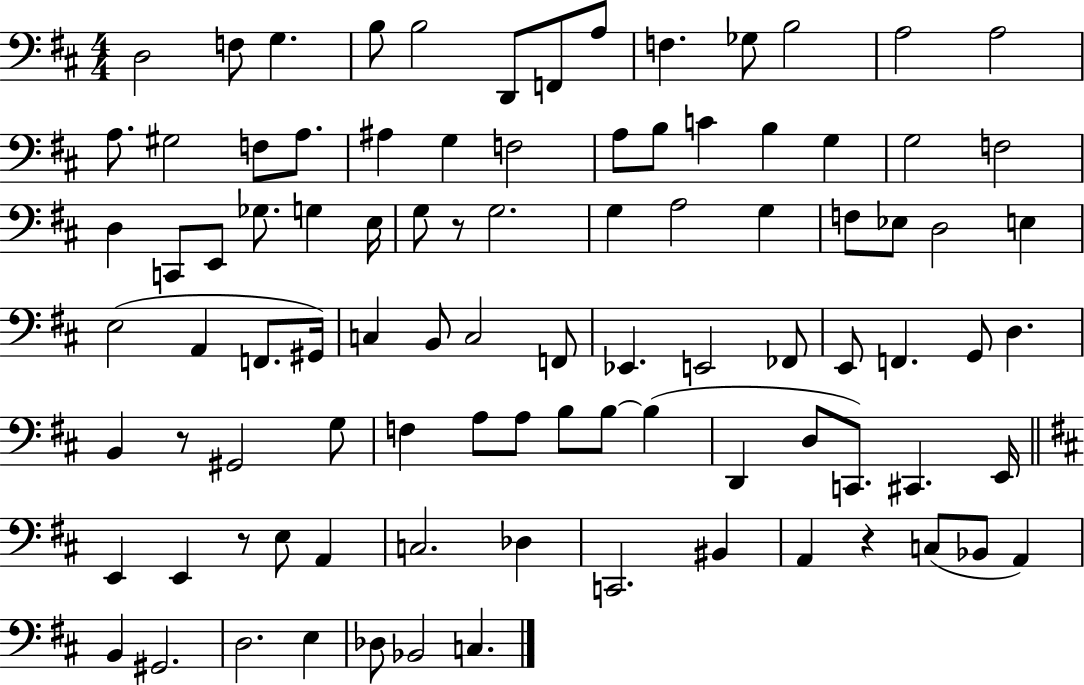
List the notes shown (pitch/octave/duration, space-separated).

D3/h F3/e G3/q. B3/e B3/h D2/e F2/e A3/e F3/q. Gb3/e B3/h A3/h A3/h A3/e. G#3/h F3/e A3/e. A#3/q G3/q F3/h A3/e B3/e C4/q B3/q G3/q G3/h F3/h D3/q C2/e E2/e Gb3/e. G3/q E3/s G3/e R/e G3/h. G3/q A3/h G3/q F3/e Eb3/e D3/h E3/q E3/h A2/q F2/e. G#2/s C3/q B2/e C3/h F2/e Eb2/q. E2/h Fb2/e E2/e F2/q. G2/e D3/q. B2/q R/e G#2/h G3/e F3/q A3/e A3/e B3/e B3/e B3/q D2/q D3/e C2/e. C#2/q. E2/s E2/q E2/q R/e E3/e A2/q C3/h. Db3/q C2/h. B#2/q A2/q R/q C3/e Bb2/e A2/q B2/q G#2/h. D3/h. E3/q Db3/e Bb2/h C3/q.